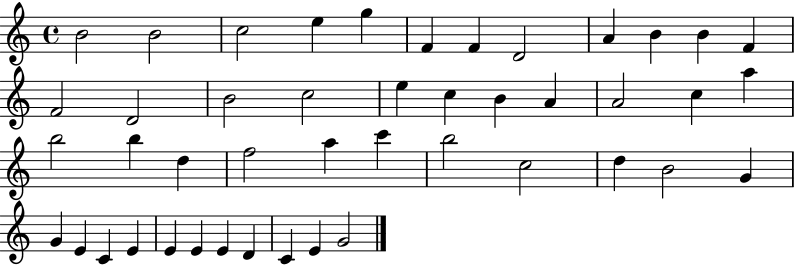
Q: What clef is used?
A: treble